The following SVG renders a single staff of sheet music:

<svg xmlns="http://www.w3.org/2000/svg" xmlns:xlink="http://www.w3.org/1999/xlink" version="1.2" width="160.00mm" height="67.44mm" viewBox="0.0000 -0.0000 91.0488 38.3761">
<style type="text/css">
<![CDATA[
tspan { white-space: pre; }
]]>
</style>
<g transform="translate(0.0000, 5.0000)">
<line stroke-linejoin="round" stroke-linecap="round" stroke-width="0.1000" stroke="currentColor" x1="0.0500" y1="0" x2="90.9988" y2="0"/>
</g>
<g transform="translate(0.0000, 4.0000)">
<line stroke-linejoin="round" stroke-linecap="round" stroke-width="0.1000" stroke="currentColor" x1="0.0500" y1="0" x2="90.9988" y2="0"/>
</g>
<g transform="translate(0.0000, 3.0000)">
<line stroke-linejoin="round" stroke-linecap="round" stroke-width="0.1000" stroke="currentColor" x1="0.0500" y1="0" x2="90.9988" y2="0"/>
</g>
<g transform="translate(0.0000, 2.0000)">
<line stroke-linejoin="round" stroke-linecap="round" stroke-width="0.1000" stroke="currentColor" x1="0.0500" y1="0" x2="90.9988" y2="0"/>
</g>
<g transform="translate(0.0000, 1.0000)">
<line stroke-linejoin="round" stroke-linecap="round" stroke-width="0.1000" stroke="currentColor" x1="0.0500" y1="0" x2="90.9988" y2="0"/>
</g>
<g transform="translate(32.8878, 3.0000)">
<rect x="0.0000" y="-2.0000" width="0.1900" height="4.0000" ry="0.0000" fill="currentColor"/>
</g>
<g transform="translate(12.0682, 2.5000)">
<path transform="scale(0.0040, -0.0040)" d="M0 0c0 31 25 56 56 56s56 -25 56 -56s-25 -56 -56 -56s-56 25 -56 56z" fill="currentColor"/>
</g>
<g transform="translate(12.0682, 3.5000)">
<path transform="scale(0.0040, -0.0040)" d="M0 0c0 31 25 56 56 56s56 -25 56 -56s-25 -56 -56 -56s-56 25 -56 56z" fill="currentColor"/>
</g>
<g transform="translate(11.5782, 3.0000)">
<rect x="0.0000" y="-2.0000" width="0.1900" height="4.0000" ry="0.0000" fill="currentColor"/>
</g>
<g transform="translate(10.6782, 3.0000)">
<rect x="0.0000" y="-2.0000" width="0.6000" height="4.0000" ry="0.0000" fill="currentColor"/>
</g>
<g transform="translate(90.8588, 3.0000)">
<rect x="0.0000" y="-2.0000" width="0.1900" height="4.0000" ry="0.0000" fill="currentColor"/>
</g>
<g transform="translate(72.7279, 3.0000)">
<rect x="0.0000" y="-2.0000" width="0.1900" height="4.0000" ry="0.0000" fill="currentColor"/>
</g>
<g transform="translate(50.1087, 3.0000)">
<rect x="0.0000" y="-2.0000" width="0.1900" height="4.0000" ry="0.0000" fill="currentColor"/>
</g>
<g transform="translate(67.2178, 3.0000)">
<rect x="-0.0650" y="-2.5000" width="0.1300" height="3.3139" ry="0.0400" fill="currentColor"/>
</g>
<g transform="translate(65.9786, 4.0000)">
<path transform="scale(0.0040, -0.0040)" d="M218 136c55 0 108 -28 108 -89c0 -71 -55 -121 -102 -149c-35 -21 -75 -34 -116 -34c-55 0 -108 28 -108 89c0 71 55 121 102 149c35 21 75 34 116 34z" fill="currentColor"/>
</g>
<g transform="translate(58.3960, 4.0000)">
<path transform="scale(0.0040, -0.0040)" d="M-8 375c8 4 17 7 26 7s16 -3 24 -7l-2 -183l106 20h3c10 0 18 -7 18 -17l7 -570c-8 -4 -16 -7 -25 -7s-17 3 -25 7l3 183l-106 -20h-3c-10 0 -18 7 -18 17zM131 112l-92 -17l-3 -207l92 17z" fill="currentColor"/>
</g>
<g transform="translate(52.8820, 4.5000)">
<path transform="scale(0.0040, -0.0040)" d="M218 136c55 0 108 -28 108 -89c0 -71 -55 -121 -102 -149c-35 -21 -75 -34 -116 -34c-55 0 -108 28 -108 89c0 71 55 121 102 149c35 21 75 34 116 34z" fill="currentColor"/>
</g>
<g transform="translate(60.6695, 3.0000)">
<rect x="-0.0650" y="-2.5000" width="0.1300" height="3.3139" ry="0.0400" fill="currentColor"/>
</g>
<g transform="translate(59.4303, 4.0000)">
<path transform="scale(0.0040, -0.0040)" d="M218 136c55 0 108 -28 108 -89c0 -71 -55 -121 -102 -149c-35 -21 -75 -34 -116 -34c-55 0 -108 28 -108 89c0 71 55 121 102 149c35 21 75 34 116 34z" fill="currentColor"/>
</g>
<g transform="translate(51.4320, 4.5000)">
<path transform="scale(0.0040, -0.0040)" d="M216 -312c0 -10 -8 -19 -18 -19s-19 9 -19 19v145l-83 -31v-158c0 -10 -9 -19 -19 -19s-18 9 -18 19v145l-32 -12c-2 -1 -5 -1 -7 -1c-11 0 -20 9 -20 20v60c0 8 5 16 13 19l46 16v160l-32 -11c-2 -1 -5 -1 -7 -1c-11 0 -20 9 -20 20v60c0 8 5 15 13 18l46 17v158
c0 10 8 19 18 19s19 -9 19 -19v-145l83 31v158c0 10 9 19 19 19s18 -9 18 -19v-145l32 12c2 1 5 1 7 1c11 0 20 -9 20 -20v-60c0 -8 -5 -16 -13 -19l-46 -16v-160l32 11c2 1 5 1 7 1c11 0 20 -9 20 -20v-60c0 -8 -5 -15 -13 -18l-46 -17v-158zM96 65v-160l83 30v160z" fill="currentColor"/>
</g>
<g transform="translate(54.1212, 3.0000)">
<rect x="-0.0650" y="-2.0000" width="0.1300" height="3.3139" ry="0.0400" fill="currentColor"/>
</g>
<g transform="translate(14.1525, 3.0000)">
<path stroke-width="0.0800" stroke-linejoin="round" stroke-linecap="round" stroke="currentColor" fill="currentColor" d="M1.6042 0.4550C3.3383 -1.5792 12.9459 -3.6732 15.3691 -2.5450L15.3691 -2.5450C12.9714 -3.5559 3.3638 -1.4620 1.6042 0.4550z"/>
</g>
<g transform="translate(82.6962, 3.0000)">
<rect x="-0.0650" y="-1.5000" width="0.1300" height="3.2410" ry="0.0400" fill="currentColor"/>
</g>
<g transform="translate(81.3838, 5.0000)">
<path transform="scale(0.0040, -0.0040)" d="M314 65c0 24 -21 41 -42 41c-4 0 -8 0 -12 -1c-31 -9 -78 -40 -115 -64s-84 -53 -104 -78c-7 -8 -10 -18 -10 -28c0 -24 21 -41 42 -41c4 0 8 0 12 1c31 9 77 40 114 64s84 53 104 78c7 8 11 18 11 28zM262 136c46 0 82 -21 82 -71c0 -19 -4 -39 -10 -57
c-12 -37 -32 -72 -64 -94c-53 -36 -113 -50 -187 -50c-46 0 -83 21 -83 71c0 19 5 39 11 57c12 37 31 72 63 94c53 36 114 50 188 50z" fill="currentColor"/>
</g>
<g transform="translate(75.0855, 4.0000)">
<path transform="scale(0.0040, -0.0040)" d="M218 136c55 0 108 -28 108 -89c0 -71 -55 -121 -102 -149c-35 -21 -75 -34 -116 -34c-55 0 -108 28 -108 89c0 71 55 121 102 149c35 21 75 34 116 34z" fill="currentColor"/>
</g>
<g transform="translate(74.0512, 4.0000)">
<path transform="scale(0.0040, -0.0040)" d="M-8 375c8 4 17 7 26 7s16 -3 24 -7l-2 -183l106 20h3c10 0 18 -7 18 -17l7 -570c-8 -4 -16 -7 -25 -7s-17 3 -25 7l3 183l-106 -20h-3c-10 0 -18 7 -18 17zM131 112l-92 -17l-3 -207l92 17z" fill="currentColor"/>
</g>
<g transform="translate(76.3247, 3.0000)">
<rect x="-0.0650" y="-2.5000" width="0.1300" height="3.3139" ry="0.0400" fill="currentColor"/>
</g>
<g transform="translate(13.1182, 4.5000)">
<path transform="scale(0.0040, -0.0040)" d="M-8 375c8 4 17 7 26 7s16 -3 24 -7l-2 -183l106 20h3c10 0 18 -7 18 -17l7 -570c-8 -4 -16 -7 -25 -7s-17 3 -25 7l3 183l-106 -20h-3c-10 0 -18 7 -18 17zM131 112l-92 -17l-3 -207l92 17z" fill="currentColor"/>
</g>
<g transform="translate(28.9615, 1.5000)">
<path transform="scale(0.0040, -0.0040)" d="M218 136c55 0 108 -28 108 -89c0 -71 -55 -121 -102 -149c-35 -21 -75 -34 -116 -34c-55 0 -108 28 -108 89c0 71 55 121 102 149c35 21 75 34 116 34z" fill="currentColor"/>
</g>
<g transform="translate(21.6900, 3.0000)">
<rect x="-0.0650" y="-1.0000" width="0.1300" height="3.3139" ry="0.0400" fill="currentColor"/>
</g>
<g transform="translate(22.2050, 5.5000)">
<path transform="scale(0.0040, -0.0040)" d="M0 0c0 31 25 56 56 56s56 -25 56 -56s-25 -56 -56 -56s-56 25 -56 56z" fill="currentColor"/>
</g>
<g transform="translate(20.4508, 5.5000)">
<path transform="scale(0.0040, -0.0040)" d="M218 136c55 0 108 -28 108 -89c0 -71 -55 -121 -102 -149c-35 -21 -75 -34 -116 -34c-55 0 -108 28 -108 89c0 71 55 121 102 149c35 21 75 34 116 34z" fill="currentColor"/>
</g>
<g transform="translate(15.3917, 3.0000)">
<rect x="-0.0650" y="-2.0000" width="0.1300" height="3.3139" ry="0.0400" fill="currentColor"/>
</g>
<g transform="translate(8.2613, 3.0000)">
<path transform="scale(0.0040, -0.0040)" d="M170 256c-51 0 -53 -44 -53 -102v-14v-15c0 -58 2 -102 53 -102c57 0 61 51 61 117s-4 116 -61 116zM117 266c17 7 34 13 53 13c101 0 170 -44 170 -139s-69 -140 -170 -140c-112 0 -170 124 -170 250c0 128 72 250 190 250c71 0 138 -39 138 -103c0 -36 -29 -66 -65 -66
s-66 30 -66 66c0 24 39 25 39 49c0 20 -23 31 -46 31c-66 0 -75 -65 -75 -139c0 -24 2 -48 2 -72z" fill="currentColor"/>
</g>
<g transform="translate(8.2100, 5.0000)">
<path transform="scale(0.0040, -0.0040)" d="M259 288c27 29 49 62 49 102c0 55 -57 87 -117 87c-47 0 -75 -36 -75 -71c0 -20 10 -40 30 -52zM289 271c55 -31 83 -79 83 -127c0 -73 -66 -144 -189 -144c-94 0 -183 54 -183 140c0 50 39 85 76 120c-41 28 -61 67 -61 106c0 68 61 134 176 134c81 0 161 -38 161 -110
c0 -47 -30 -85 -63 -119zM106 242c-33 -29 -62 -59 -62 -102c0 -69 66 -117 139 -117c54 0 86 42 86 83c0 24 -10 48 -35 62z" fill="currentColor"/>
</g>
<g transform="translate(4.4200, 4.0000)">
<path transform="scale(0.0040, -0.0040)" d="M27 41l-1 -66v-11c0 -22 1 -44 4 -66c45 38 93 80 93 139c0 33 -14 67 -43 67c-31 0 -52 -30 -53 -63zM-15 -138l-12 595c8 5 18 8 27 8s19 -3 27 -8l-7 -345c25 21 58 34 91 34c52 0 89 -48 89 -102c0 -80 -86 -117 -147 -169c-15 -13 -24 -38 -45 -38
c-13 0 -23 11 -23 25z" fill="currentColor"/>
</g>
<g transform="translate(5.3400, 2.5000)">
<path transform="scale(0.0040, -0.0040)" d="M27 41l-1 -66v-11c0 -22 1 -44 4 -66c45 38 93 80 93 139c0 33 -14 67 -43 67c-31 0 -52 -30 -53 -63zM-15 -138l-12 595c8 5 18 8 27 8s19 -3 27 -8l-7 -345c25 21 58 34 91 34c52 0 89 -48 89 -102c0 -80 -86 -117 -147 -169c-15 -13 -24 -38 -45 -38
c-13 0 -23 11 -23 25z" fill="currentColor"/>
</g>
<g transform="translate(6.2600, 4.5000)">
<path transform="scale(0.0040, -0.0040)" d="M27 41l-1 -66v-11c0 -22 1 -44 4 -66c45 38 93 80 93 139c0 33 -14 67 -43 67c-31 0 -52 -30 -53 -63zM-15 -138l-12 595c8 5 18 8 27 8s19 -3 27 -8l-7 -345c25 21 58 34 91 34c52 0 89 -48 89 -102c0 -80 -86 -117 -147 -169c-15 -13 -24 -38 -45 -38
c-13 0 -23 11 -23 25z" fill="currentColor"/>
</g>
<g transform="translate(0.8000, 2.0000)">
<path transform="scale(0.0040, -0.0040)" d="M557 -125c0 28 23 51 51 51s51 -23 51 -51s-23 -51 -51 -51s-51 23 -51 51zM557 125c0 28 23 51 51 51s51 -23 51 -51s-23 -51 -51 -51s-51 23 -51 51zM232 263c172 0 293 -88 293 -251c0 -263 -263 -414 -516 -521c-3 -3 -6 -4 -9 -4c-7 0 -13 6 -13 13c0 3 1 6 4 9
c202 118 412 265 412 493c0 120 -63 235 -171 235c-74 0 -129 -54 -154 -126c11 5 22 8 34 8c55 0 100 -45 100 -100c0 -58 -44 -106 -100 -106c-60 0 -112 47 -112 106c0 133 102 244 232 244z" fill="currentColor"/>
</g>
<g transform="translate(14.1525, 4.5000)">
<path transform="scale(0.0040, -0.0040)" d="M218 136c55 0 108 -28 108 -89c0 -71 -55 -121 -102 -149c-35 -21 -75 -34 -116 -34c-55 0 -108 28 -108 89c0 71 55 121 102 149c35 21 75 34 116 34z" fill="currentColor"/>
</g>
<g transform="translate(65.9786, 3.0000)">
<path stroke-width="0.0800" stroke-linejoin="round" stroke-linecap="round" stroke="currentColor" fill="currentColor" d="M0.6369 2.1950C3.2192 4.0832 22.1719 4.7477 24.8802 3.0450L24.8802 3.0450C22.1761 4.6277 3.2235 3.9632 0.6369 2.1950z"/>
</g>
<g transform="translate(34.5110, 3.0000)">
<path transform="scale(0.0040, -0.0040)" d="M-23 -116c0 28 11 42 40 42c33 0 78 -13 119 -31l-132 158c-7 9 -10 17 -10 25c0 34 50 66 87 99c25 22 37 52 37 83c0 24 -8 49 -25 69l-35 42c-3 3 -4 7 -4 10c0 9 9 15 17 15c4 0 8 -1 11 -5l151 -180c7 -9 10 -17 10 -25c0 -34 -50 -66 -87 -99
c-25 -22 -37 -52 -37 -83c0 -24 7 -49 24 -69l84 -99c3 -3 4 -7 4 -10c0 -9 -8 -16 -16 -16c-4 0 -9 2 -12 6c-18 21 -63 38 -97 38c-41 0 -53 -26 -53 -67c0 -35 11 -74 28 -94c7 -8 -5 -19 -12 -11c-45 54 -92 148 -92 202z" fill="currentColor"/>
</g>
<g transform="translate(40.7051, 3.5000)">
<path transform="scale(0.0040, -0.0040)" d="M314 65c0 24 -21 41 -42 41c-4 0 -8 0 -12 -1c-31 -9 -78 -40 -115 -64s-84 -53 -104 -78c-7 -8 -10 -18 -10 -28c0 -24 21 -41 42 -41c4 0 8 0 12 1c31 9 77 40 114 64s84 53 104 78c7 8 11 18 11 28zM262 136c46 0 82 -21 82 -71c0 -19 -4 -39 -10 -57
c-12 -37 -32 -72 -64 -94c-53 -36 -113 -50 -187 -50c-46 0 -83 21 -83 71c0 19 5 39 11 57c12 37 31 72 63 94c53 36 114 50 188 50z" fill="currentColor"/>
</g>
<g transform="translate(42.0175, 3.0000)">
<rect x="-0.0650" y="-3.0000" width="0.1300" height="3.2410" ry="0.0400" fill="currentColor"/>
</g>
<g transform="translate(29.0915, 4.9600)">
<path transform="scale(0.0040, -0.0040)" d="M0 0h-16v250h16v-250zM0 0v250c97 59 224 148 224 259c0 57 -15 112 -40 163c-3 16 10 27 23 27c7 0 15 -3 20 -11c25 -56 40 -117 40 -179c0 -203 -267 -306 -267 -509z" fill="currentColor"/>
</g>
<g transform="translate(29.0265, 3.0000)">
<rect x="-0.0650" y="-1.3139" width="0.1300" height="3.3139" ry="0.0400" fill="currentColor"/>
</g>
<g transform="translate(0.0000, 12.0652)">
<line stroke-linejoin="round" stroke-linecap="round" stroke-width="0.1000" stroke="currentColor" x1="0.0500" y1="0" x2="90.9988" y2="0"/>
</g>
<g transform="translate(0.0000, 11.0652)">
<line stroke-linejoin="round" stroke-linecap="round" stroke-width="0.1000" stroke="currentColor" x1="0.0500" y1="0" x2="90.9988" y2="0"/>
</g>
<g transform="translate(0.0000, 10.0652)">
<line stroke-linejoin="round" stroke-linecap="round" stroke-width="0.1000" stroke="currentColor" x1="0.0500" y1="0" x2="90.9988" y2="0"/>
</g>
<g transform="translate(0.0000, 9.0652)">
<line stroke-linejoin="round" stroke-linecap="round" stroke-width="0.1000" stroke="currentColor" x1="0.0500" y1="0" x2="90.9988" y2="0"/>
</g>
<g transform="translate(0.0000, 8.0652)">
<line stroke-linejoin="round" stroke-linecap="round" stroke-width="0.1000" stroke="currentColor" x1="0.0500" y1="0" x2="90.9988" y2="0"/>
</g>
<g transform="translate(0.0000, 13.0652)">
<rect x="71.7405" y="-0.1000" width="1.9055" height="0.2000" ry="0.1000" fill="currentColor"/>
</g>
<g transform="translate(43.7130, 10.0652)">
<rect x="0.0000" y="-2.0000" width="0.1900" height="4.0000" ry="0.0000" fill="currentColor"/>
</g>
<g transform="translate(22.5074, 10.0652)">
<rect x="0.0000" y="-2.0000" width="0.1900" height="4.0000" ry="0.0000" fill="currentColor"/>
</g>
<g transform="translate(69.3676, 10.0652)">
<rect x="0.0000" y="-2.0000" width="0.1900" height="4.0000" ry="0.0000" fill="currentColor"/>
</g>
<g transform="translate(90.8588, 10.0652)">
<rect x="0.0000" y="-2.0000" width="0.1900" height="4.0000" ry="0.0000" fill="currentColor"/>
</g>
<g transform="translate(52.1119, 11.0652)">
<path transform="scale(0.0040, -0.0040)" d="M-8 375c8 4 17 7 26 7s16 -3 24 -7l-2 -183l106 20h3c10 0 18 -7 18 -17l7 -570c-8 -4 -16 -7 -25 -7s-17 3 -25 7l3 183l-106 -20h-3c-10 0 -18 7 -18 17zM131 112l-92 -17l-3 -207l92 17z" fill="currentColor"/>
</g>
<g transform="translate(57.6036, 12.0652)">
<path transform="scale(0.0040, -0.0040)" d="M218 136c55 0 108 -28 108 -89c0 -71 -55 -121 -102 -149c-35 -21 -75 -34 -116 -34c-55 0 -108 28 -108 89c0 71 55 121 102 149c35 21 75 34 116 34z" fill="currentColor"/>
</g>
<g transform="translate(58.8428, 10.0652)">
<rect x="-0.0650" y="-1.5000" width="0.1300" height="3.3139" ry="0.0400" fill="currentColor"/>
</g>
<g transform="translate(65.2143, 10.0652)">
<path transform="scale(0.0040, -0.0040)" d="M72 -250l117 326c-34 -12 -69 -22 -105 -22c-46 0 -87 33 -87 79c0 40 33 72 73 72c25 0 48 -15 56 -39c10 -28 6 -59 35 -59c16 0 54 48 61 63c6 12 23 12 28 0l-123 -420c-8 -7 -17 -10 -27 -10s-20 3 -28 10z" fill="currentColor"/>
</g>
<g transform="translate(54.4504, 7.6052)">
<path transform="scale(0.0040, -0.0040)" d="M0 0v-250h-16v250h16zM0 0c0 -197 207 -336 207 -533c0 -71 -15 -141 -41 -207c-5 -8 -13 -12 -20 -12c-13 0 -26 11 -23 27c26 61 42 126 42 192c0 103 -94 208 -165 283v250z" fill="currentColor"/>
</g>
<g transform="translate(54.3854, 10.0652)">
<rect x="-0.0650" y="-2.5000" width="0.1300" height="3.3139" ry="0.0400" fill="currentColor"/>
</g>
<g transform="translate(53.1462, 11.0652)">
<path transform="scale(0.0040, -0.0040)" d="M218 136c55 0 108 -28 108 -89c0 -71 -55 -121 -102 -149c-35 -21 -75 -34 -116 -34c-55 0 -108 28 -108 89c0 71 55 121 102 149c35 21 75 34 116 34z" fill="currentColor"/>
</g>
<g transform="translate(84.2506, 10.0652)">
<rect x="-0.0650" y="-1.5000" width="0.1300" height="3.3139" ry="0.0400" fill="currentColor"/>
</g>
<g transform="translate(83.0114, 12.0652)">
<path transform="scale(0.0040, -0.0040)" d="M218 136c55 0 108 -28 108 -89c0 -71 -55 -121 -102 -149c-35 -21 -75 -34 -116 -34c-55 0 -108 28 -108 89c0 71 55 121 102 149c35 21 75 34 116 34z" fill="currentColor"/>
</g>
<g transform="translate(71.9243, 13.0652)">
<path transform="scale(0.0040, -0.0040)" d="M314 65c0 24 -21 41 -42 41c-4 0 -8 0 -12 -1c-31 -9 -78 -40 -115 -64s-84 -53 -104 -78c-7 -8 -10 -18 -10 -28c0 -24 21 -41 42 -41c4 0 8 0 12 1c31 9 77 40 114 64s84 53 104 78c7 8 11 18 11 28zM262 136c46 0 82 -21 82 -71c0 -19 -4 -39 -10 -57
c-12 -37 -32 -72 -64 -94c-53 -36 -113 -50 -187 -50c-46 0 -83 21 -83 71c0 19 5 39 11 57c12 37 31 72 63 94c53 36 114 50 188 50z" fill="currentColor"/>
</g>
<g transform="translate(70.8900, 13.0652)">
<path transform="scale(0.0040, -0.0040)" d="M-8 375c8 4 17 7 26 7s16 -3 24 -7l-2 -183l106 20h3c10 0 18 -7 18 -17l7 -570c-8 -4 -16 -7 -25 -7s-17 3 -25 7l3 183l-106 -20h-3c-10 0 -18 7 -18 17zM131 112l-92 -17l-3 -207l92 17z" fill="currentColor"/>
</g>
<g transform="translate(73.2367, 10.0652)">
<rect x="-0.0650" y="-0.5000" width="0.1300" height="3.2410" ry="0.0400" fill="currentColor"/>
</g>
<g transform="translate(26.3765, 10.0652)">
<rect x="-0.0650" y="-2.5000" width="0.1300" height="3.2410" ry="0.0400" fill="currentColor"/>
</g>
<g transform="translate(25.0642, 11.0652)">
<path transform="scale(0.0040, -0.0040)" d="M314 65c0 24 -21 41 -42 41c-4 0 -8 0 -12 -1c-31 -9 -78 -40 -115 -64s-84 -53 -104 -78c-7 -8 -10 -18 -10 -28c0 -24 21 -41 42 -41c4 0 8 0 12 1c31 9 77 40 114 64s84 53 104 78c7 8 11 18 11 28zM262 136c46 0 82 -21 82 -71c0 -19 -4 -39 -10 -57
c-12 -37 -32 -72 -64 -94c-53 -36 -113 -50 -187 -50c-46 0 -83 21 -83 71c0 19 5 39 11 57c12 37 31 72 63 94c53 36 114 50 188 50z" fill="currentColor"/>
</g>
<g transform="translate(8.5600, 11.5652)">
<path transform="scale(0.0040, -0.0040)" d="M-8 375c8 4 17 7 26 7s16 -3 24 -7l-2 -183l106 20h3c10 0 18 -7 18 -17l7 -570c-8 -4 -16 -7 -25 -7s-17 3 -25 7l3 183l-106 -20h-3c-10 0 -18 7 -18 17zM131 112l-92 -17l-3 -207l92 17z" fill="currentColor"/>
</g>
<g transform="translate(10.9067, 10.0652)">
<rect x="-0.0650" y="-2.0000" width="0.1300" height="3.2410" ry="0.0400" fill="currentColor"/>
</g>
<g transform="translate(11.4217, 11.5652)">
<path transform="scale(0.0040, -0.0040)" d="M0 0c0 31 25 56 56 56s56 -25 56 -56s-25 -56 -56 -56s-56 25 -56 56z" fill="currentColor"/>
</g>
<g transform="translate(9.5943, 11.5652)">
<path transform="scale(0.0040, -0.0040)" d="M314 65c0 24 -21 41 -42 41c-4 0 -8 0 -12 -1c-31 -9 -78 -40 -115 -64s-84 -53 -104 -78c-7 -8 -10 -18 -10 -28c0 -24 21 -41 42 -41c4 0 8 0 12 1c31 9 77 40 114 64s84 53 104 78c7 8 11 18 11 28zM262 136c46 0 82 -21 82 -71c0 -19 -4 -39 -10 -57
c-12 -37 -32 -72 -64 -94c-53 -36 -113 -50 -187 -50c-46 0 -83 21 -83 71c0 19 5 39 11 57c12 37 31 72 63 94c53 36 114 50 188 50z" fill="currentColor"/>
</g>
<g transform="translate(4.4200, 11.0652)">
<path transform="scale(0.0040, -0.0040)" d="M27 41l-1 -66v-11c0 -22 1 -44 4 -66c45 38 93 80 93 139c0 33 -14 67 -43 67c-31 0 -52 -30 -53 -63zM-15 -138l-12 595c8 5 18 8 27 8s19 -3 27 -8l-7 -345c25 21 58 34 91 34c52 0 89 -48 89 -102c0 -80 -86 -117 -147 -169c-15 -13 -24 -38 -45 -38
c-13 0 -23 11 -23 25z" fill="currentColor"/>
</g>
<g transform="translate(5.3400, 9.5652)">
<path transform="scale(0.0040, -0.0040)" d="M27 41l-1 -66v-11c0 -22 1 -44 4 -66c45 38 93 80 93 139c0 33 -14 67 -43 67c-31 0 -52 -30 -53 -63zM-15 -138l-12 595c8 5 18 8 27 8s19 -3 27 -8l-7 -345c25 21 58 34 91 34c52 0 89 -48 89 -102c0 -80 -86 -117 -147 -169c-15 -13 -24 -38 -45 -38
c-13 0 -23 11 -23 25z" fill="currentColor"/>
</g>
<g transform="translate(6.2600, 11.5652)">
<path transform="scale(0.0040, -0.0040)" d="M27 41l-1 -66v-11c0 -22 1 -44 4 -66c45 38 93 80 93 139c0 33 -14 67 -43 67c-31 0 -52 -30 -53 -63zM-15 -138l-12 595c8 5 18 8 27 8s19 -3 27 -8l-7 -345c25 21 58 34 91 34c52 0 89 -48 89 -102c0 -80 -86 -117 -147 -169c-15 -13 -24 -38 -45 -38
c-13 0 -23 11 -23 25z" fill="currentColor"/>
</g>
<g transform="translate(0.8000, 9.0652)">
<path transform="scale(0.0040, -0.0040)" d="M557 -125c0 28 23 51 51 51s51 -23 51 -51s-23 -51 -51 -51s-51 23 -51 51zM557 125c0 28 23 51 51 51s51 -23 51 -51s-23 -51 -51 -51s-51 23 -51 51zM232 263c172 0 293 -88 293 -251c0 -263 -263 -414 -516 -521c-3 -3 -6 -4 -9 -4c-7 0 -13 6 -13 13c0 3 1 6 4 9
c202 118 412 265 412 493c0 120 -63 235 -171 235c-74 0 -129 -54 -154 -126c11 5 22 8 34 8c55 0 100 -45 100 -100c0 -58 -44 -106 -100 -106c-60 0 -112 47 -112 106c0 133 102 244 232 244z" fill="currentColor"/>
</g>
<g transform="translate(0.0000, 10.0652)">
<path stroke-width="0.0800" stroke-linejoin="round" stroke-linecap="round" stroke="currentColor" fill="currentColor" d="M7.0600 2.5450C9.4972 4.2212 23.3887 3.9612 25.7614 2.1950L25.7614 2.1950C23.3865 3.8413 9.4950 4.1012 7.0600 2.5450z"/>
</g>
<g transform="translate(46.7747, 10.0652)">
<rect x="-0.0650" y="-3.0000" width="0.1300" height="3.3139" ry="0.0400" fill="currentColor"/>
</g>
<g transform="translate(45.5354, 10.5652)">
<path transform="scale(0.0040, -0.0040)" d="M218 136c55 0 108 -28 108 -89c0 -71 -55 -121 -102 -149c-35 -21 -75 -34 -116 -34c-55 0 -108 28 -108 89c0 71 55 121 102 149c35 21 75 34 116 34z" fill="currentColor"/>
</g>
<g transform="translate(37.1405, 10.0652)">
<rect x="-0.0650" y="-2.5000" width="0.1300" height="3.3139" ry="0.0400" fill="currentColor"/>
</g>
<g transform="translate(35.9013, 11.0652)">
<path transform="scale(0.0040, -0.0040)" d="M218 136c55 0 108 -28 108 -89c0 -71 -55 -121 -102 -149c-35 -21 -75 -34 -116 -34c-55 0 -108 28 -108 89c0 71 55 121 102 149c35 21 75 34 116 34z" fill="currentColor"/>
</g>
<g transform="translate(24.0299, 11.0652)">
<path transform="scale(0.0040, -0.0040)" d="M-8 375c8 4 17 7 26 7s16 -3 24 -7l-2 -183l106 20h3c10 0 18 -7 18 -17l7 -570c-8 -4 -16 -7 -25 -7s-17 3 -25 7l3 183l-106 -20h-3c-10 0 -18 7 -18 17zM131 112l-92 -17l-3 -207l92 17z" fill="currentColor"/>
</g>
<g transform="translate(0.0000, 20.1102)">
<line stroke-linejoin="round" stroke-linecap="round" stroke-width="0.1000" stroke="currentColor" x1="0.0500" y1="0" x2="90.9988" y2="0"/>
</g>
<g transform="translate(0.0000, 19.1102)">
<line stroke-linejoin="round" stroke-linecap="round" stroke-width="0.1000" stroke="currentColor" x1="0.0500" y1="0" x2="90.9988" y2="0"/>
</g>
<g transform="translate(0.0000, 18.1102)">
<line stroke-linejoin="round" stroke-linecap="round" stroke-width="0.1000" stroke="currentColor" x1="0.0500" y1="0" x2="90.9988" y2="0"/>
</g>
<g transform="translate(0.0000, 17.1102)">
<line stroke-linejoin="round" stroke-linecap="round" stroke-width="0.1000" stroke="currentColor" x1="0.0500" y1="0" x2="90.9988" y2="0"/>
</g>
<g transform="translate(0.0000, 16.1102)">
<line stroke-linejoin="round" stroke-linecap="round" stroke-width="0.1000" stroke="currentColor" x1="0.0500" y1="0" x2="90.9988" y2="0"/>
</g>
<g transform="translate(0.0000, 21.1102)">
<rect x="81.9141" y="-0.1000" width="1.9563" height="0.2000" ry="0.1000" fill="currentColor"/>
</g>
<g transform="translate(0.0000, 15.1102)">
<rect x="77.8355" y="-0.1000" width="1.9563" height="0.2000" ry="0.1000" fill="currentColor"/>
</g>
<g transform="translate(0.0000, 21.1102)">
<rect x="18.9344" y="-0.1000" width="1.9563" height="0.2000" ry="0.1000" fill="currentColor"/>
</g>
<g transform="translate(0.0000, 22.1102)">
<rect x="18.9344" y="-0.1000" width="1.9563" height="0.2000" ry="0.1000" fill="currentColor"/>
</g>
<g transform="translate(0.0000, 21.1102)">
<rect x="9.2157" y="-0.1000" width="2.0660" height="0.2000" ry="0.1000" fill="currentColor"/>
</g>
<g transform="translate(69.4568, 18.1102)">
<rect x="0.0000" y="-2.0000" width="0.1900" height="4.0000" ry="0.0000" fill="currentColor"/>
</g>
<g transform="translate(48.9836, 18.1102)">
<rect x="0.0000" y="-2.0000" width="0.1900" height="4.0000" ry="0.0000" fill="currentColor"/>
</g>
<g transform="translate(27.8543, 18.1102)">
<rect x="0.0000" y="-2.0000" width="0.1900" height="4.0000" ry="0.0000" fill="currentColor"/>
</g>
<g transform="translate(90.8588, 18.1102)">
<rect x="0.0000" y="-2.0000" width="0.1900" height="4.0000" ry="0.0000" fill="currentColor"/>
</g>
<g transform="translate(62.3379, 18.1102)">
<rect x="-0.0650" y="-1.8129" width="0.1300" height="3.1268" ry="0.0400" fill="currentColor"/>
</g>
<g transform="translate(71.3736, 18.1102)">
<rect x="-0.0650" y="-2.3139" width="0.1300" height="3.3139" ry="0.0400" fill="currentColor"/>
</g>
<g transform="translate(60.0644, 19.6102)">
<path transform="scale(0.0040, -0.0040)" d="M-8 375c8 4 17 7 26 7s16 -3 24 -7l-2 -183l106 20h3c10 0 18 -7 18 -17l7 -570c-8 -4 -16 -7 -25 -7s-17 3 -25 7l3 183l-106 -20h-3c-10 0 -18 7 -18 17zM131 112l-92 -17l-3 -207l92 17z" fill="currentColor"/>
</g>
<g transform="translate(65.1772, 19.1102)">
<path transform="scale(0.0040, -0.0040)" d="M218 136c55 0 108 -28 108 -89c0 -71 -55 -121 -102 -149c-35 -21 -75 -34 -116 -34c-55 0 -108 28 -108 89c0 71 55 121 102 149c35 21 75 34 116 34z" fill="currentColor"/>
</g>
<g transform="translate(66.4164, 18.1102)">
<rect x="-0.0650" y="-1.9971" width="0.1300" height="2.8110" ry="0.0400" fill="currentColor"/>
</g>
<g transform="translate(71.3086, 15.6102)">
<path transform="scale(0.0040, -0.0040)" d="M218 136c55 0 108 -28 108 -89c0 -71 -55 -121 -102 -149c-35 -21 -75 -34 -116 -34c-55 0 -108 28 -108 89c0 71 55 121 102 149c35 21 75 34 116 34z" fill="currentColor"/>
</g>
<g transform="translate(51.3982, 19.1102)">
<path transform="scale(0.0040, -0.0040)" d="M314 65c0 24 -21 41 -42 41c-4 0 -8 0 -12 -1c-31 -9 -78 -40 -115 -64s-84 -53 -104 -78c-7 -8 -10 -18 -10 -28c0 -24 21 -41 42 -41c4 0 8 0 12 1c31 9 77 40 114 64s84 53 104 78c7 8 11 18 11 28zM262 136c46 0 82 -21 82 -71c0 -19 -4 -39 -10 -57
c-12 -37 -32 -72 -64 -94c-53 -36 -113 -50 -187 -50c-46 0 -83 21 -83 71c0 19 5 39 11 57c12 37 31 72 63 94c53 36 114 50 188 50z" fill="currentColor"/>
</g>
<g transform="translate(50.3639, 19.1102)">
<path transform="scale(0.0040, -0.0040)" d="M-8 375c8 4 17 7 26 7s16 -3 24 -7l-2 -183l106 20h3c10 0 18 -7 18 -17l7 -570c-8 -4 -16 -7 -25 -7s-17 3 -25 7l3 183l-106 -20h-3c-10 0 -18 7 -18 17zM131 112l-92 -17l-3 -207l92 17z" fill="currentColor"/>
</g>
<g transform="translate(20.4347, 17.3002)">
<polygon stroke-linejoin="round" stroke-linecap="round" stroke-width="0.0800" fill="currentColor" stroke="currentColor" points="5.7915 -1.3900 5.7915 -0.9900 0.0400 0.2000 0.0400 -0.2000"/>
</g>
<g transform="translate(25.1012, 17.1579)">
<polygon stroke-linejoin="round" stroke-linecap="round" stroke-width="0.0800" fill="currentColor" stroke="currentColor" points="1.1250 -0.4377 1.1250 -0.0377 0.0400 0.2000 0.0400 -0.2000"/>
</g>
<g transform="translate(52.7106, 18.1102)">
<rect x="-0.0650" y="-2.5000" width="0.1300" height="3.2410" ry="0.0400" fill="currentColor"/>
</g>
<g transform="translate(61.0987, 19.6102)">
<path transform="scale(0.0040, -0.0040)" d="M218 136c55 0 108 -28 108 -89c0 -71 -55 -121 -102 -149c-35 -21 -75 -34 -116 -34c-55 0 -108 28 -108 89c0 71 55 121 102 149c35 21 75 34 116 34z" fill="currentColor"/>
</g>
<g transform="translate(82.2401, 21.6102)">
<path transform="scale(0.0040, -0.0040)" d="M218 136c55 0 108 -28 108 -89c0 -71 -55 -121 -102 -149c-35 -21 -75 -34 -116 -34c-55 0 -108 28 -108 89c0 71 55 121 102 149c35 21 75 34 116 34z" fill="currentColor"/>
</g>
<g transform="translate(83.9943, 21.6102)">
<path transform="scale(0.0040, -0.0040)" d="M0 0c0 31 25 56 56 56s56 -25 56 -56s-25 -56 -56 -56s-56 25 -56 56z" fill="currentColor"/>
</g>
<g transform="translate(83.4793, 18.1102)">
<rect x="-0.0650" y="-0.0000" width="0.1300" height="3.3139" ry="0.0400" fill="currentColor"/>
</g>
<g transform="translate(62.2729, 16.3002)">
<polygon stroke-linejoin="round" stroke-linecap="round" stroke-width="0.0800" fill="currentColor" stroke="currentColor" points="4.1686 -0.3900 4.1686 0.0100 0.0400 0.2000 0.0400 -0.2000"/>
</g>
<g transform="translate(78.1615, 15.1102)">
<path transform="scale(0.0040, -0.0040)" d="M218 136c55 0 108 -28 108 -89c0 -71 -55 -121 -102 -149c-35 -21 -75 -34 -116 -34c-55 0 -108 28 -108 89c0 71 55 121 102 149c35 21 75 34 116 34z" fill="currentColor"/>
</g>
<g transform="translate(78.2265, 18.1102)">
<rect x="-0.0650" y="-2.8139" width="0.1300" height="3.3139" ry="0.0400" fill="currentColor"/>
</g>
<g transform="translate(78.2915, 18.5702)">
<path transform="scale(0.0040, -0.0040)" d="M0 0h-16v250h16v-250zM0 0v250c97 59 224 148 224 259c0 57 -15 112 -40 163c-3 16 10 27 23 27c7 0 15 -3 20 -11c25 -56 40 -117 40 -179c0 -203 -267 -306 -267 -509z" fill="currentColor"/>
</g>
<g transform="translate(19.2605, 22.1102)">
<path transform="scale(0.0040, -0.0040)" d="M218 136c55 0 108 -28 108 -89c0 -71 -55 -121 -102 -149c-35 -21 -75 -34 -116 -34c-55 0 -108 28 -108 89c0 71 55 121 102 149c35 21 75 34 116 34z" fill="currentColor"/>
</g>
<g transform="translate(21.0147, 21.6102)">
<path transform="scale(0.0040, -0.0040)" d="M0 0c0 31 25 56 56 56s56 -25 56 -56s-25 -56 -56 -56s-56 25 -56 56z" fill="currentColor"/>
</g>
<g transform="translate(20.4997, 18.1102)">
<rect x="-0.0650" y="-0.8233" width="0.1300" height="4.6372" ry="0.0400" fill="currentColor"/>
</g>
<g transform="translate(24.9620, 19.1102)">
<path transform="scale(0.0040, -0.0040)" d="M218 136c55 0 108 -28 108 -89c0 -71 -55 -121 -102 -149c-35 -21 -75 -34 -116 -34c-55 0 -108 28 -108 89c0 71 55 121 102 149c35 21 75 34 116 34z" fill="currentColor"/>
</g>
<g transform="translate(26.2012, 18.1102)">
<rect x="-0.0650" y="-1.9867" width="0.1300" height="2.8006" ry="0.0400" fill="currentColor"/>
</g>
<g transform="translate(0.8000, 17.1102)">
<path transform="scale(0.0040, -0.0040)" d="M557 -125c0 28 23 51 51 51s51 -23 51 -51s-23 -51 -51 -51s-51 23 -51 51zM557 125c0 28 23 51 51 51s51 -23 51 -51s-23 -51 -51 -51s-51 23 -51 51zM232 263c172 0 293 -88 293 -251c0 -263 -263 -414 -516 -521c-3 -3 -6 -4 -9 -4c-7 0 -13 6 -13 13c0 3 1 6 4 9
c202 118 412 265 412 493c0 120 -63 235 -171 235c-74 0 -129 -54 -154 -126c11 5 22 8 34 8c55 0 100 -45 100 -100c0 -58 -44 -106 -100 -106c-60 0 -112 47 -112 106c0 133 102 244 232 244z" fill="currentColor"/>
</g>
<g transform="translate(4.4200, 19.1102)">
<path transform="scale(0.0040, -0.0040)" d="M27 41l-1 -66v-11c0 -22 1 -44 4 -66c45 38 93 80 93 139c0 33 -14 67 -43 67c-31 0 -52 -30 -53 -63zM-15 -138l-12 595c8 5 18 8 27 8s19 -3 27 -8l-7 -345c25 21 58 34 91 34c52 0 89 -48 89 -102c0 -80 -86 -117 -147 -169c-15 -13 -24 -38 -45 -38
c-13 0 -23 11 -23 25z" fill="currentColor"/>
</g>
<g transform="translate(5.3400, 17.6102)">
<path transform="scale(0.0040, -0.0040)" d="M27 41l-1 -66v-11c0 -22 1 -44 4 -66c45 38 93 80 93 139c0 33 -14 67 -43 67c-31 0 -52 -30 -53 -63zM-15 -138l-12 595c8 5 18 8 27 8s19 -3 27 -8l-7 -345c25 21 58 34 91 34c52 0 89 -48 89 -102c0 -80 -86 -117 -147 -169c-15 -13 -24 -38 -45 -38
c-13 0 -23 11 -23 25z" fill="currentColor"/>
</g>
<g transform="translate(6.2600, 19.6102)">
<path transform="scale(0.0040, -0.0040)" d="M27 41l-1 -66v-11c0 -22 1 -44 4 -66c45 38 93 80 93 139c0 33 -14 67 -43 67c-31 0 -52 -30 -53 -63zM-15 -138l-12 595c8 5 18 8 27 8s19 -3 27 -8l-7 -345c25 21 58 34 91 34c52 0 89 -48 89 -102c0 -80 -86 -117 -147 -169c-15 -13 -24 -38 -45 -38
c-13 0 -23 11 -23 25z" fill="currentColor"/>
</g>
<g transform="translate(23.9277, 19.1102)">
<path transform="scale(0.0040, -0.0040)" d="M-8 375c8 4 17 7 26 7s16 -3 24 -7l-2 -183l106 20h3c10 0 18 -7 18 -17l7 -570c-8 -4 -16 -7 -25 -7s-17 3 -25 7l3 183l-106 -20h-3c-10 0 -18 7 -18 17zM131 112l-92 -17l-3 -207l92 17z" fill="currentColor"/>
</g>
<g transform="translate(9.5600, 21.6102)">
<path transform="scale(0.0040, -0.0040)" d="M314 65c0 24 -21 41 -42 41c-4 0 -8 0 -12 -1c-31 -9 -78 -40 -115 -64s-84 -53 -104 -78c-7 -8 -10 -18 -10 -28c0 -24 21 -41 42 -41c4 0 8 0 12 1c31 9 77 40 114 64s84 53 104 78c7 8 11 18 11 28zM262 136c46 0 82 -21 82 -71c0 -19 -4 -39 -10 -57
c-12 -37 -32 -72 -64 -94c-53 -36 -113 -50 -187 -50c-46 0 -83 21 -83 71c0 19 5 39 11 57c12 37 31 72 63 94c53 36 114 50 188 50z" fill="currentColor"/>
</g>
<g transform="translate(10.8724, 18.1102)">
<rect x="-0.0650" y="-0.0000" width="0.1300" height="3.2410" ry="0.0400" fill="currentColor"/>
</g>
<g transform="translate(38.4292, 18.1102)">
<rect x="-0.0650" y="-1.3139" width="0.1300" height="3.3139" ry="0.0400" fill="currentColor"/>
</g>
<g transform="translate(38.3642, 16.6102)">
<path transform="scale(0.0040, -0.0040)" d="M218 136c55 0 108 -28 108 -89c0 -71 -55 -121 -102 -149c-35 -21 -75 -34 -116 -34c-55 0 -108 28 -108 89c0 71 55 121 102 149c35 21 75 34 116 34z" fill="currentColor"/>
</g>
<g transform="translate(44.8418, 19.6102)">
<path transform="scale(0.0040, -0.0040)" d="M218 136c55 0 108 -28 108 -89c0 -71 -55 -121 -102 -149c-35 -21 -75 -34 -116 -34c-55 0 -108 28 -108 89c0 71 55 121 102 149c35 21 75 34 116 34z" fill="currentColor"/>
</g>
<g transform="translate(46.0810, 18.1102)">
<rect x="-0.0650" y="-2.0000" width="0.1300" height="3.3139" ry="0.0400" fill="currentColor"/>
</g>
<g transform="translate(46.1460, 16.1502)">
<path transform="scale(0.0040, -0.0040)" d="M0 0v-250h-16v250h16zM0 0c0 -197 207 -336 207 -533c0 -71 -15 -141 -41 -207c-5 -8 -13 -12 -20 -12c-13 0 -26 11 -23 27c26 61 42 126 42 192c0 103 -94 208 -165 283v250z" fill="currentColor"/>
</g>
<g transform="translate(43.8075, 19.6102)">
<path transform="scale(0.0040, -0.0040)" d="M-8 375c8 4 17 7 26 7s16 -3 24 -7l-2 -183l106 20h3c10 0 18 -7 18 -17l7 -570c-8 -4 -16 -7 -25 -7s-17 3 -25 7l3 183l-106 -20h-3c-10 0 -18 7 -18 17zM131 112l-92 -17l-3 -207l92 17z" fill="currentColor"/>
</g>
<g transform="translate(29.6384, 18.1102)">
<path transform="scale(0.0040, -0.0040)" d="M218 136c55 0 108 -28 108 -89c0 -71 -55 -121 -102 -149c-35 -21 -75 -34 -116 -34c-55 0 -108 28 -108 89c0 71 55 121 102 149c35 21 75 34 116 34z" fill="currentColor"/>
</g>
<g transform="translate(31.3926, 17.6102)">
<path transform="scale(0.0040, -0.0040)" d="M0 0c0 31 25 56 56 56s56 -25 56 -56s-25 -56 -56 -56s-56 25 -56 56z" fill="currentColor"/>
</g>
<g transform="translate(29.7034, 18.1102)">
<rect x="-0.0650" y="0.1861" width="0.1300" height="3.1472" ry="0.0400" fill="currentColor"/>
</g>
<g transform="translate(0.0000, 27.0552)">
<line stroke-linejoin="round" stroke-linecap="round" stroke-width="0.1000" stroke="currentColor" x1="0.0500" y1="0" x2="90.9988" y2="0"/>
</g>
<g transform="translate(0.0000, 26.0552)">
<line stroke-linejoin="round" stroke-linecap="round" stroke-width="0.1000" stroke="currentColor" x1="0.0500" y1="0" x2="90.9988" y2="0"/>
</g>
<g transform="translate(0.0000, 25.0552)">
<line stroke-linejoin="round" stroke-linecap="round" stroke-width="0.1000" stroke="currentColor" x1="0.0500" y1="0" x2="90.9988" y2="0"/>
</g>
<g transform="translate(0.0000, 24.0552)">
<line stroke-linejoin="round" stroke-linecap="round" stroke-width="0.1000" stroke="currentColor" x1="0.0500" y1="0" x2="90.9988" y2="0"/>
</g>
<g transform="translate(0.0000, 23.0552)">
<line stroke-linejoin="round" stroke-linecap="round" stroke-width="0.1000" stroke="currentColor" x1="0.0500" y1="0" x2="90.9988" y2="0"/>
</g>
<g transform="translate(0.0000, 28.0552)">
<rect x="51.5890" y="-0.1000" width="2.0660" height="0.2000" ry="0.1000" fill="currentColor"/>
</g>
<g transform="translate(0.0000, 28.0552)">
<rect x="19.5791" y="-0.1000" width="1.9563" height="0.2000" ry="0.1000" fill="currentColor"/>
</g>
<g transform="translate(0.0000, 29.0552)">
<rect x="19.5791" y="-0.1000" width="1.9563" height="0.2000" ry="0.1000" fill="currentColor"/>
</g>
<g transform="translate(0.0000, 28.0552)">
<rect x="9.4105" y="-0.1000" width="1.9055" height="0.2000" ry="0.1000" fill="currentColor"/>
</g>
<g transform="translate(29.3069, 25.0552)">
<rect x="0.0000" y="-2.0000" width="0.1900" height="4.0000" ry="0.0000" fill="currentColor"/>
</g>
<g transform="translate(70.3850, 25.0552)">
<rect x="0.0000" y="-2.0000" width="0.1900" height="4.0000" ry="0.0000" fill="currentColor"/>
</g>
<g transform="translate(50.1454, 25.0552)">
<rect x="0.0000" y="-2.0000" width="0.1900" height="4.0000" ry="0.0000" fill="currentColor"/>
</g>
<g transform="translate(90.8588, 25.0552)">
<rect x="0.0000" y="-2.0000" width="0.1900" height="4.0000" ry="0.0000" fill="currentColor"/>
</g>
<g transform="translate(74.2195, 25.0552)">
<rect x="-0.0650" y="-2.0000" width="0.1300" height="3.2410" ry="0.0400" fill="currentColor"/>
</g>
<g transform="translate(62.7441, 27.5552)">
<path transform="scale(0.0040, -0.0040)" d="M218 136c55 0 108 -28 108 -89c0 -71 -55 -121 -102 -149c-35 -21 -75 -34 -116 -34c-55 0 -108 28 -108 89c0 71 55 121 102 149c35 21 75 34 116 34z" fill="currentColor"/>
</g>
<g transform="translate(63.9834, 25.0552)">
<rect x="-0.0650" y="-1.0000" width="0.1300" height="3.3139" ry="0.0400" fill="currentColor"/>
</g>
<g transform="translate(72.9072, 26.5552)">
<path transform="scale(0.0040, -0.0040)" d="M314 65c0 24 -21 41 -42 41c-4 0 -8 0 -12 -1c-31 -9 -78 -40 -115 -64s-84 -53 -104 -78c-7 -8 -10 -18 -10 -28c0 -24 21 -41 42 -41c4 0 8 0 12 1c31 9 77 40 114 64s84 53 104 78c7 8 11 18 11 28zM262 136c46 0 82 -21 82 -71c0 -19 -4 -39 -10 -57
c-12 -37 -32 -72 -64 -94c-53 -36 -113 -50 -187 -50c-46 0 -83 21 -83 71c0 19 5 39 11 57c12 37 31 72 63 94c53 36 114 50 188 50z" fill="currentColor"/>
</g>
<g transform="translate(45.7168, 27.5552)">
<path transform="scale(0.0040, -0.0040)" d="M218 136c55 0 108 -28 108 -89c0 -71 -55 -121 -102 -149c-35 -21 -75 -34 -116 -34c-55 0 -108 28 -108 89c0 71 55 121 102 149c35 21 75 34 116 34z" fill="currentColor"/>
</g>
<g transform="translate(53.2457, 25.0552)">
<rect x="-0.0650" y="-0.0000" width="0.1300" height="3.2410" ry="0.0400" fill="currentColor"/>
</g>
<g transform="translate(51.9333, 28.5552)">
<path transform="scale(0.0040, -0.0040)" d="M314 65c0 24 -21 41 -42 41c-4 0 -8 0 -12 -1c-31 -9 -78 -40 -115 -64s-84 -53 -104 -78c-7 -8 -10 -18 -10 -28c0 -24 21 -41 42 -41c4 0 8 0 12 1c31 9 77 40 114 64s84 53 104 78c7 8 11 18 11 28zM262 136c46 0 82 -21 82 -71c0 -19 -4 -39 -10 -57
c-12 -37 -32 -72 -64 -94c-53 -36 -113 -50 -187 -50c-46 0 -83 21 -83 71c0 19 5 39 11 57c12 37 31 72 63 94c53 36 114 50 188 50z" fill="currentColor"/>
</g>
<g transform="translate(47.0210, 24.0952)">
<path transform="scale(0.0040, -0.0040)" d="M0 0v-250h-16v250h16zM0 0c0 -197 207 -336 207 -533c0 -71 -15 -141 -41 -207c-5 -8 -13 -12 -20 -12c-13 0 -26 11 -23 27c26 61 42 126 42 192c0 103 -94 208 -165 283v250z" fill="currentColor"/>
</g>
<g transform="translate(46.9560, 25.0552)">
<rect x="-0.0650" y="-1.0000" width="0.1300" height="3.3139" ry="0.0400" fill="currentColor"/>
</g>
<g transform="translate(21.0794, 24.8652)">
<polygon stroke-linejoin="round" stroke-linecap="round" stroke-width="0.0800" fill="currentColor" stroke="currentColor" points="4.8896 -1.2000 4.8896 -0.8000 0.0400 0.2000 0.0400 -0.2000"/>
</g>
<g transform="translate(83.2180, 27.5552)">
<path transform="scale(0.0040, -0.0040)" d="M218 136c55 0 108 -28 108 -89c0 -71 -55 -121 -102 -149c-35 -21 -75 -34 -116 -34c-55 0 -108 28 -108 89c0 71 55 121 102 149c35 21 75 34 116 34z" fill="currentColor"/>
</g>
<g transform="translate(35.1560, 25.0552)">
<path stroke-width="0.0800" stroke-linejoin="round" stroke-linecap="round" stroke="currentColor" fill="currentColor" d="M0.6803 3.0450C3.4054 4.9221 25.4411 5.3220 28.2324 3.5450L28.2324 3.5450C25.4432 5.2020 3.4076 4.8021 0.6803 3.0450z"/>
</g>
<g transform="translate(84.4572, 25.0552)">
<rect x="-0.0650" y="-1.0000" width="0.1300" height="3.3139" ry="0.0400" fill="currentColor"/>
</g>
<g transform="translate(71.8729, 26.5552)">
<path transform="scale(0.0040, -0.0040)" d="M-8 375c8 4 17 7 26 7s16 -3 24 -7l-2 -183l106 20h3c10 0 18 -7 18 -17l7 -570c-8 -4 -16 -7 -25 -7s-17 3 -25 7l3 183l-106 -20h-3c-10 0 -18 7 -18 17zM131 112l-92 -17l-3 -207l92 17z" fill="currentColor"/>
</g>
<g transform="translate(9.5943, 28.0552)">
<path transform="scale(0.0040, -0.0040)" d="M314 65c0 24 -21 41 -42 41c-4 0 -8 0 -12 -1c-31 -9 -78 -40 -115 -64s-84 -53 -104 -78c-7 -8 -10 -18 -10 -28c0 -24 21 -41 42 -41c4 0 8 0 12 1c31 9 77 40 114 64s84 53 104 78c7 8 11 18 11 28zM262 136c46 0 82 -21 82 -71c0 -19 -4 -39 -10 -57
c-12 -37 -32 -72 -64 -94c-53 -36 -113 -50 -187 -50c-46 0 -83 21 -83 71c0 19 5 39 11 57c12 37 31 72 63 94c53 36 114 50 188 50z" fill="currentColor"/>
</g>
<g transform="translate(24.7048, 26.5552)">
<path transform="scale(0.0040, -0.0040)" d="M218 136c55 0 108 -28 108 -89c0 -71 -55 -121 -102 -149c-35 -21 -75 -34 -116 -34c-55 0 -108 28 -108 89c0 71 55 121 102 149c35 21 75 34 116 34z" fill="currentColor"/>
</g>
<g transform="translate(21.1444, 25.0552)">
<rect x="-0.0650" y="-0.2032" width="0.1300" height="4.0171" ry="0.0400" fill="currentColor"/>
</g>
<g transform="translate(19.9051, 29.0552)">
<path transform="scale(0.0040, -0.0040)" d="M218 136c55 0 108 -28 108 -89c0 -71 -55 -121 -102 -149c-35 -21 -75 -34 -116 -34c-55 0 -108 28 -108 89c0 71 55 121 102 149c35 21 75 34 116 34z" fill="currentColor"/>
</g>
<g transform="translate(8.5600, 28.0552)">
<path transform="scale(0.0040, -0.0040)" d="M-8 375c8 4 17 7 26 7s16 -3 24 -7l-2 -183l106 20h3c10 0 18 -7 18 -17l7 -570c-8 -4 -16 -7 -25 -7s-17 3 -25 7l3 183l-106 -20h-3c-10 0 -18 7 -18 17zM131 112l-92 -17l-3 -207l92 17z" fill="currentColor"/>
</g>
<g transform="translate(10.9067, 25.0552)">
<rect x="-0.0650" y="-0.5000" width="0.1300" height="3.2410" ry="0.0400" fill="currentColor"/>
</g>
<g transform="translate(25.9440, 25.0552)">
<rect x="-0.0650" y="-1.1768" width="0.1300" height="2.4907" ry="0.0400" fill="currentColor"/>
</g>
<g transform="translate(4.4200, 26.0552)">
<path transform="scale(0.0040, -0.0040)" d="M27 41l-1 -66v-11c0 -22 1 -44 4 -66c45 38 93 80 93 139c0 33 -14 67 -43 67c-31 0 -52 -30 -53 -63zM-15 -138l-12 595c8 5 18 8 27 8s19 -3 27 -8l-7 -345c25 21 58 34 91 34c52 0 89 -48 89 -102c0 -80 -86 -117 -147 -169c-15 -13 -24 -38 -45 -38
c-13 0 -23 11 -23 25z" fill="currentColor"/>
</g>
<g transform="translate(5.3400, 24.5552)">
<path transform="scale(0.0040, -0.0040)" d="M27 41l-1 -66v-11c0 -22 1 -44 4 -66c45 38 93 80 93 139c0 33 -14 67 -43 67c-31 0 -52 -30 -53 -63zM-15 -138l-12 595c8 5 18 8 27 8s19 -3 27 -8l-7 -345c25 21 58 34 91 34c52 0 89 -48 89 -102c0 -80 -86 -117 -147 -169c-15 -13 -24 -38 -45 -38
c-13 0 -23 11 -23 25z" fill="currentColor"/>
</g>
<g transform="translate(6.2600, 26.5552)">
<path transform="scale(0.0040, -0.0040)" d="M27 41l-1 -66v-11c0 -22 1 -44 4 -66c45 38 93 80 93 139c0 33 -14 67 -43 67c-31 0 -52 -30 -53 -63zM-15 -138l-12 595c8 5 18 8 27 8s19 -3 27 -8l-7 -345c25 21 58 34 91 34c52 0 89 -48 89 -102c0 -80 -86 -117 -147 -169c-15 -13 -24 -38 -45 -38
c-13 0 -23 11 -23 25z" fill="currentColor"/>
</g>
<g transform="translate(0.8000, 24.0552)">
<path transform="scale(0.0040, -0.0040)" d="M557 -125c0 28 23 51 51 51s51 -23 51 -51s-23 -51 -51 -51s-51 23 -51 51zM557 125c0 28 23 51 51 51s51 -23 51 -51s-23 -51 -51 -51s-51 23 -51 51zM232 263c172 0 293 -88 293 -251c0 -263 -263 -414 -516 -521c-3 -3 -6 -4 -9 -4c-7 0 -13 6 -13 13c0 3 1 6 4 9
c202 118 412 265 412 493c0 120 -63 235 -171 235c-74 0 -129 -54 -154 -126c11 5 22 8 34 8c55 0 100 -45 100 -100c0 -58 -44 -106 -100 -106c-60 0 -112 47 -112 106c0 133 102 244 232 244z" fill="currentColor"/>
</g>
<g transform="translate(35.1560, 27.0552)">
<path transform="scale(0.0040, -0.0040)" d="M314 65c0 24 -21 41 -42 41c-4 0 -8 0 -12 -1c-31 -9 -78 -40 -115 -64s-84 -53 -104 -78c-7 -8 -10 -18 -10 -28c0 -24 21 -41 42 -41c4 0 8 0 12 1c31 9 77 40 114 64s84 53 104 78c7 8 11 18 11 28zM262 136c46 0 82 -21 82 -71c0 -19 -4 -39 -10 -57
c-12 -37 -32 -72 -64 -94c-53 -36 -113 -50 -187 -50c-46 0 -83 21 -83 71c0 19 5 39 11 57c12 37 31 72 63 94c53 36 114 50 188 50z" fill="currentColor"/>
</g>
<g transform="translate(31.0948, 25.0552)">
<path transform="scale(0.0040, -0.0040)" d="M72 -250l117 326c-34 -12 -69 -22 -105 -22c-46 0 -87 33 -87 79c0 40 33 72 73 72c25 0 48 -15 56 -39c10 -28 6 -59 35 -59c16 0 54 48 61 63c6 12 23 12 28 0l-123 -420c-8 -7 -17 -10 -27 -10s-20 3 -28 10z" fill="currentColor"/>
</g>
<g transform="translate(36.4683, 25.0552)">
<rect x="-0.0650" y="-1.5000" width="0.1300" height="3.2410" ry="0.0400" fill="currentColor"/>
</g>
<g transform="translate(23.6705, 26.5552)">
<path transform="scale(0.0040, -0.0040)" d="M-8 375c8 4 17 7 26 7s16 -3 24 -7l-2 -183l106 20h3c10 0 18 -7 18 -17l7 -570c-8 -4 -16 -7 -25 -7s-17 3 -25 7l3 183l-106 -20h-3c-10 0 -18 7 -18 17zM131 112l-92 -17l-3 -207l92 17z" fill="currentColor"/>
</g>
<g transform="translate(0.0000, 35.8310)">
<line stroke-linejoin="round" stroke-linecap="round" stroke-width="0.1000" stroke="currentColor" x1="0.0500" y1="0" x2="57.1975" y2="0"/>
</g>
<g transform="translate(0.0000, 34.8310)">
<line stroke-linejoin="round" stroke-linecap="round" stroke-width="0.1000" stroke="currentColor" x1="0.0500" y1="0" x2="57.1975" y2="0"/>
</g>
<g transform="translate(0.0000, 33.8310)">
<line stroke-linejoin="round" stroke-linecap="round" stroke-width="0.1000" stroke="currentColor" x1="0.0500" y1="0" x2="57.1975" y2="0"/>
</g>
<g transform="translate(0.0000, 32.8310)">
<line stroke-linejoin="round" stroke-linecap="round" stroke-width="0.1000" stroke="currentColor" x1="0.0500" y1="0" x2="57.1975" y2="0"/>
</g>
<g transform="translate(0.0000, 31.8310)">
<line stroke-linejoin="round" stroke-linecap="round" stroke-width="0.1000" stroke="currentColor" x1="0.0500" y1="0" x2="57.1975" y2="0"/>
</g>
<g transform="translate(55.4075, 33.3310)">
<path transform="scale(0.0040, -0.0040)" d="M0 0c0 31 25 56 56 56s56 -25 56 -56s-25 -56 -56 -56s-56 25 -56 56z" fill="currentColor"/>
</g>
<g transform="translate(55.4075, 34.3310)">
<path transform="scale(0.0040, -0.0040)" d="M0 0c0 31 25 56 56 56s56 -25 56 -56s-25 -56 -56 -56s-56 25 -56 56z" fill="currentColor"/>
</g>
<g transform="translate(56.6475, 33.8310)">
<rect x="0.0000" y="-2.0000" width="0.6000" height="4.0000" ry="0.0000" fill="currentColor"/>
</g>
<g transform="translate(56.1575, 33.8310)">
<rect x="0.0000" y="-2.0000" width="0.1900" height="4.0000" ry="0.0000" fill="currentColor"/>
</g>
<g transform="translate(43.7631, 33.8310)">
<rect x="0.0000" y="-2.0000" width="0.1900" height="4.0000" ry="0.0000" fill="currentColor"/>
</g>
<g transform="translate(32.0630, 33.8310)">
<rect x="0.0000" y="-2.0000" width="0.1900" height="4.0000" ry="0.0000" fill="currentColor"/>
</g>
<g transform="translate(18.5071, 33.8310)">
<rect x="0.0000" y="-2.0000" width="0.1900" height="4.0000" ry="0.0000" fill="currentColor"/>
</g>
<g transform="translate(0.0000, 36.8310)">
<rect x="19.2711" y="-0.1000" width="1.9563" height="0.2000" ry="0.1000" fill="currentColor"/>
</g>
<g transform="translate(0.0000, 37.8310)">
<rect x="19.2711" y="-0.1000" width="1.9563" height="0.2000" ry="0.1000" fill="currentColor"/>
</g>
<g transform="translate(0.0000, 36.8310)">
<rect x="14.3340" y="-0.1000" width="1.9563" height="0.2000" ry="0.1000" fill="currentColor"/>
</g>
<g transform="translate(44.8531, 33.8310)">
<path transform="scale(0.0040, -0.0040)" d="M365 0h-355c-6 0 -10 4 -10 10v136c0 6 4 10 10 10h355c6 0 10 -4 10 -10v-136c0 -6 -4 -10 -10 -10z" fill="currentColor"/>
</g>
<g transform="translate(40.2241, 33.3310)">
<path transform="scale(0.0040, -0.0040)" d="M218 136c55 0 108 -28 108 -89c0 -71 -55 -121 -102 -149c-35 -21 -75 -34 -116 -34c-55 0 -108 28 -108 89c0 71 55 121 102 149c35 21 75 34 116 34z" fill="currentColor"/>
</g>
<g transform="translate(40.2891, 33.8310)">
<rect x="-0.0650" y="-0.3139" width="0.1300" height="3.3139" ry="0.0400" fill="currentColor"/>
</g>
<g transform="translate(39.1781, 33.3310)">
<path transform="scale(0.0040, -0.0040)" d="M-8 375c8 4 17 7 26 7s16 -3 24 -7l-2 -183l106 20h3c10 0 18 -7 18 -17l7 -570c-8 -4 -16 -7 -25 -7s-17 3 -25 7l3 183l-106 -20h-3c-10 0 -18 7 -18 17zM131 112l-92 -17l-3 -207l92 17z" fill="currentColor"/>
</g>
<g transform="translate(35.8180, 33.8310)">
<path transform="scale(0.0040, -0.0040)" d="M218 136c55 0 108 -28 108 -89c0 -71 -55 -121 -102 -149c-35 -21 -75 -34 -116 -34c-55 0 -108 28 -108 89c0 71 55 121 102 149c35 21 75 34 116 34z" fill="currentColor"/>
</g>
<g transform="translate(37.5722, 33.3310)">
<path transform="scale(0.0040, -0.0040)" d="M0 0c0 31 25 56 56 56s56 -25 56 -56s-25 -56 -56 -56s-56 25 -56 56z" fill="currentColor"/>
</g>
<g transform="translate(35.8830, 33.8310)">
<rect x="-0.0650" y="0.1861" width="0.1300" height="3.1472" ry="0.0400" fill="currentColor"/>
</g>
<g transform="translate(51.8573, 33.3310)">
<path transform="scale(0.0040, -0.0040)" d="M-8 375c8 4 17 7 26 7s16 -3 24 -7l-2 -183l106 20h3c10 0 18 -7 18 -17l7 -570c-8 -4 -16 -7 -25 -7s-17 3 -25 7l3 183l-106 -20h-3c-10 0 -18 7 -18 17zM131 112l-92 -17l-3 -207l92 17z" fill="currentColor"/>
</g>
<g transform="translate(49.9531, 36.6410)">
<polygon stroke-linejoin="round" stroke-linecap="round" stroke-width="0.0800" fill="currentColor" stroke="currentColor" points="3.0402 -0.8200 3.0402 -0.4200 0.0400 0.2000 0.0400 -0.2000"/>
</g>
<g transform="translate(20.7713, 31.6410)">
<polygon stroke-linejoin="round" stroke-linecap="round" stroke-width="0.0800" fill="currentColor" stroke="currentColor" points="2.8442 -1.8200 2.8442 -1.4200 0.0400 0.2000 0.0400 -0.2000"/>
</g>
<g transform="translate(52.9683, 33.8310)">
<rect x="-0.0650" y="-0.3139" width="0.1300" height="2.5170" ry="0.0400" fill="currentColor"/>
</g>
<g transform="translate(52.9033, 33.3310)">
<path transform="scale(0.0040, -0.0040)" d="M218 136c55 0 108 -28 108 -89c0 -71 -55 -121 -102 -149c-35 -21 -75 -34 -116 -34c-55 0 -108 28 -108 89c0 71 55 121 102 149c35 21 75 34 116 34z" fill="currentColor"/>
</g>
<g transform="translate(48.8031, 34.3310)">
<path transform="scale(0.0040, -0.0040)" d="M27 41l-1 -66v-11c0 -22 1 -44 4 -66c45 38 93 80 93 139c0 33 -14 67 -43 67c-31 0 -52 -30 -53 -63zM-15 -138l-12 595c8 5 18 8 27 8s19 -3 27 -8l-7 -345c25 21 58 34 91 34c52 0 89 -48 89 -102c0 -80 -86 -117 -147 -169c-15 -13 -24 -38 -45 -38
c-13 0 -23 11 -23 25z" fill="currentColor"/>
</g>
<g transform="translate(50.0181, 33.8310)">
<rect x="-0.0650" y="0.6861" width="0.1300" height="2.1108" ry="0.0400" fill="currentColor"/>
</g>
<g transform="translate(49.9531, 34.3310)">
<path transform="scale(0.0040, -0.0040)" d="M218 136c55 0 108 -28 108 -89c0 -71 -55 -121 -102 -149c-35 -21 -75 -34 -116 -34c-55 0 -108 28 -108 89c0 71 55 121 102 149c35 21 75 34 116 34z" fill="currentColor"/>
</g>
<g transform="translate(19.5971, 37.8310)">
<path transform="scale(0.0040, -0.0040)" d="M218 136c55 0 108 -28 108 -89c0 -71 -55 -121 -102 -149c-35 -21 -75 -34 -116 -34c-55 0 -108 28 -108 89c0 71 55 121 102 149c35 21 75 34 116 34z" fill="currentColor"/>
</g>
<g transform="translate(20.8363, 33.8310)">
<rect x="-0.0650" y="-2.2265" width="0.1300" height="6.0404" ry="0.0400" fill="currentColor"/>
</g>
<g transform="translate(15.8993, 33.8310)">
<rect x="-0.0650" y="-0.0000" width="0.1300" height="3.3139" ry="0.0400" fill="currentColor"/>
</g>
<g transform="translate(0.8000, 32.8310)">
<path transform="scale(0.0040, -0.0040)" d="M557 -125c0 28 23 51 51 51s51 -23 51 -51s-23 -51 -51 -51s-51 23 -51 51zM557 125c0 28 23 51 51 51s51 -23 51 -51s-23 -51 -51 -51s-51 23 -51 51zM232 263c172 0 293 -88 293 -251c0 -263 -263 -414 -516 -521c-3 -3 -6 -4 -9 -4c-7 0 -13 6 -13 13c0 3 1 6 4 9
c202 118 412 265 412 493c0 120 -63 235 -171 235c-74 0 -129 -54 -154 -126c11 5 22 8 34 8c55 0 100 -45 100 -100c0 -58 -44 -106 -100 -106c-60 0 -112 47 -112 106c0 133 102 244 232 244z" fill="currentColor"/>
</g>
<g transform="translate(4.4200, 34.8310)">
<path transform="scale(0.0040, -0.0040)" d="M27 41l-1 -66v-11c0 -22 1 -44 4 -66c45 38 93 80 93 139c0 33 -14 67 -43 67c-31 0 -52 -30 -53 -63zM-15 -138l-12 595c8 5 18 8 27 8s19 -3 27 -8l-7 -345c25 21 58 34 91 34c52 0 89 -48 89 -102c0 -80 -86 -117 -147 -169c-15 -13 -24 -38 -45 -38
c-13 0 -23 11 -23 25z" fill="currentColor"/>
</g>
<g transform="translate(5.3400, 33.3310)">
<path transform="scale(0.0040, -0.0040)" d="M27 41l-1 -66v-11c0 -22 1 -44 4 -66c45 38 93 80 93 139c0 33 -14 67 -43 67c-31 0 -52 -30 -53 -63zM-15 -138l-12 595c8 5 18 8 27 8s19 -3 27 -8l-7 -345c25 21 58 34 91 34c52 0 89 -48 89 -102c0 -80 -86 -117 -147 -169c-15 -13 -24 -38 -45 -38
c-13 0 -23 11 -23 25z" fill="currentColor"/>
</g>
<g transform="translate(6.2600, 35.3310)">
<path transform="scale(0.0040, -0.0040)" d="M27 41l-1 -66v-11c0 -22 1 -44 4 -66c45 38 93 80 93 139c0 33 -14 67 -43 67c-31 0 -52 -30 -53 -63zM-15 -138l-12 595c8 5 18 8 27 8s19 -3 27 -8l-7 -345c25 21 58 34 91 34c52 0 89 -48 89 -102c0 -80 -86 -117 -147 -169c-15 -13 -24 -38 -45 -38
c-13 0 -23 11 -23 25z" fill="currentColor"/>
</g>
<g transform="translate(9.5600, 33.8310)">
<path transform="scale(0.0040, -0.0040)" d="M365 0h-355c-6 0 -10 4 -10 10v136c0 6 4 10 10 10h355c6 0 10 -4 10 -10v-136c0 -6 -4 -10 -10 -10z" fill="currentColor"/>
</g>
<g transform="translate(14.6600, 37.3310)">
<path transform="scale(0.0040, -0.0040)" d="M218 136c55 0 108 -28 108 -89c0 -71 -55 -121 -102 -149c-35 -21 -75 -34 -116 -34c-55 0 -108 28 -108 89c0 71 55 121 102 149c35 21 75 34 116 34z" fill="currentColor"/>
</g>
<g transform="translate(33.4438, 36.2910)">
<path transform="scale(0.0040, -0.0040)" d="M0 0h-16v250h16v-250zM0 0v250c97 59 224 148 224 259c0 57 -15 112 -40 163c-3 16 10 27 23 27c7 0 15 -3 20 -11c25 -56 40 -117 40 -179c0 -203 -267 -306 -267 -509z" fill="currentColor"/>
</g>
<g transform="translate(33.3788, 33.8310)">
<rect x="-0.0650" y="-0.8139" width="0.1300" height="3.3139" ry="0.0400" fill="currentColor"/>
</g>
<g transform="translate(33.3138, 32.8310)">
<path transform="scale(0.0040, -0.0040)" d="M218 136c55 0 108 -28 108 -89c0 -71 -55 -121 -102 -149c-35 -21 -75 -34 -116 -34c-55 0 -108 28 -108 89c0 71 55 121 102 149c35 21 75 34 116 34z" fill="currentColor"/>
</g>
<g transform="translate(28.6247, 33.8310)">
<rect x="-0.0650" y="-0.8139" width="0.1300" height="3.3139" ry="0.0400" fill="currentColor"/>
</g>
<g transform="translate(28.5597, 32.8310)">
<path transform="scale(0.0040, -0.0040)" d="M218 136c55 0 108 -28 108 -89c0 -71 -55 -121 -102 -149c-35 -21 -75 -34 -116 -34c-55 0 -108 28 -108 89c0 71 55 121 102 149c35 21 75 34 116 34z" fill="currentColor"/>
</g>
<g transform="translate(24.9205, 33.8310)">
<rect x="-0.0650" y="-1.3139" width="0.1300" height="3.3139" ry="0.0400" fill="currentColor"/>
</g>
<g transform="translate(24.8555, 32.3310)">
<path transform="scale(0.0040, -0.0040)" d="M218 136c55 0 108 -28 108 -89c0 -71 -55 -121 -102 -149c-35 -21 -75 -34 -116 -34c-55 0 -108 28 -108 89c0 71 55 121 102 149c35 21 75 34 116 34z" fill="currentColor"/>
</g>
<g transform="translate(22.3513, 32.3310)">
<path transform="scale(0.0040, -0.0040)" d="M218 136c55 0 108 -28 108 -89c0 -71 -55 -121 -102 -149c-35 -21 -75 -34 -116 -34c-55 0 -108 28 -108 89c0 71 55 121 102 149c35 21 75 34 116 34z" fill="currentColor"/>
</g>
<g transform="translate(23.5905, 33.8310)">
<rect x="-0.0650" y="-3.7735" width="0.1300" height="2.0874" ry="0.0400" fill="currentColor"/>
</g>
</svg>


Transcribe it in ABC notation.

X:1
T:
M:6/8
L:1/8
K:Eb clef=bass
|: (=A,,2 F,,3 G,) | z2 C,4 | ^A,,2 =B,,2 (=B,,2 | =B,,2 G,,4 |
=A,,6 | =B,,4) =B,,2 | C,2 =B,, G,,2 z | =E,,4 G,,2 |
D,,4 C,,3/2 =B,,/2 | D,3 G,2 =A,, | =B,,4 =A,, =B,, | B,2 C D,,3 |
=E,,4 C,, =A,, | z (G,,4 F,, | D,,4 F,,2) | =A,,4 F,,2 |
z4 D,,2 | C,, G, G,2 F,2 | F, D,3 =E,2 | z4 _C, =E, :|